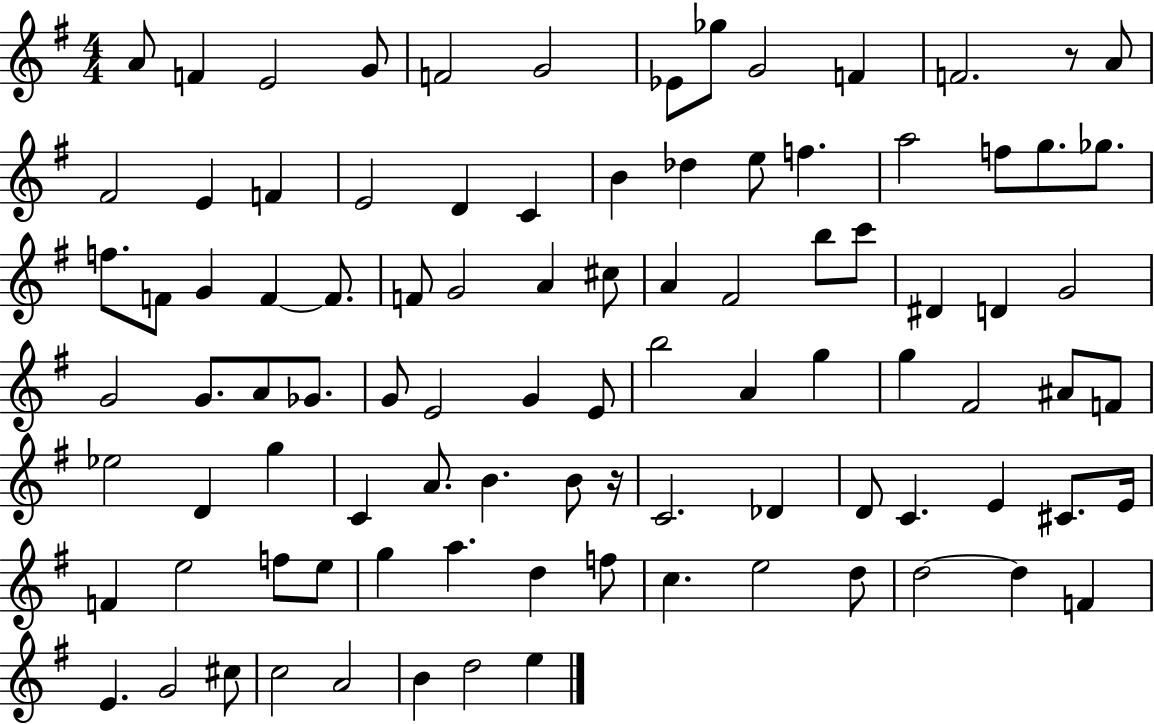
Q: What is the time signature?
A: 4/4